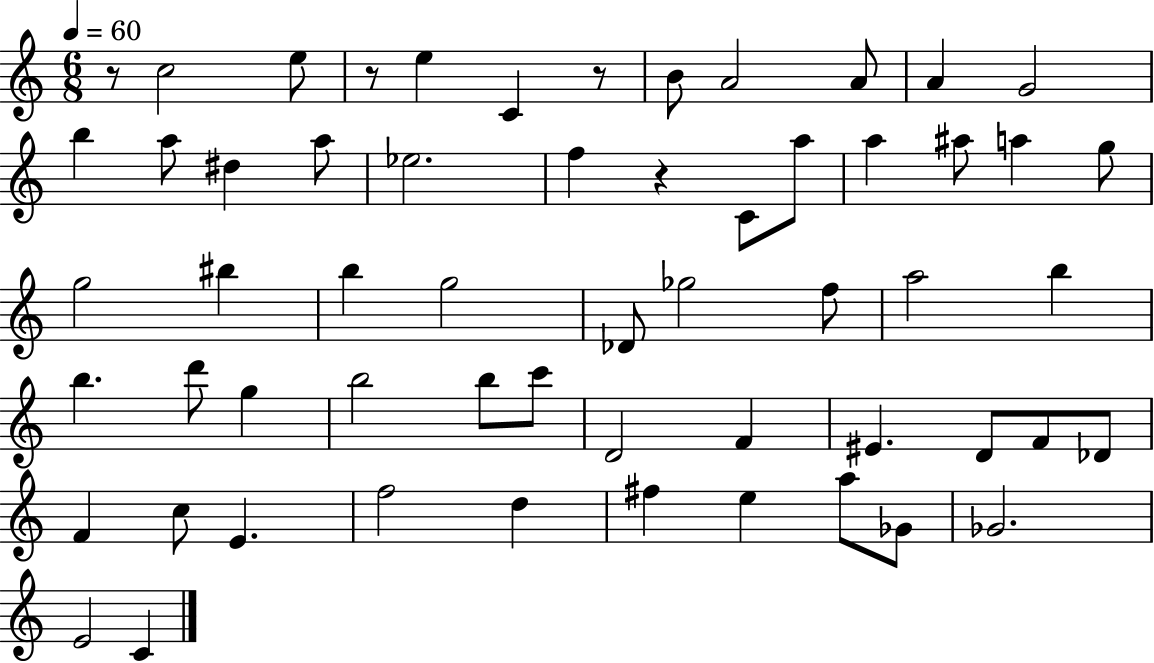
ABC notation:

X:1
T:
M:6/8
L:1/8
Q:1/4=60
K:C
z c4 e | z e2 C2 z | B A4 A | A2 G4 |
b2 a ^d2 a | _e6 | f2 z2 C a | a2 ^a =a2 g |
g4 ^b2 | b2 g4 | _D _g4 f | a4 b2 |
b3 d' g2 | b4 b c' | D4 F2 | ^E3 D F _D |
F2 c E3 | f4 d2 | ^f2 e2 a _G | _G6 |
E4 C2 |]